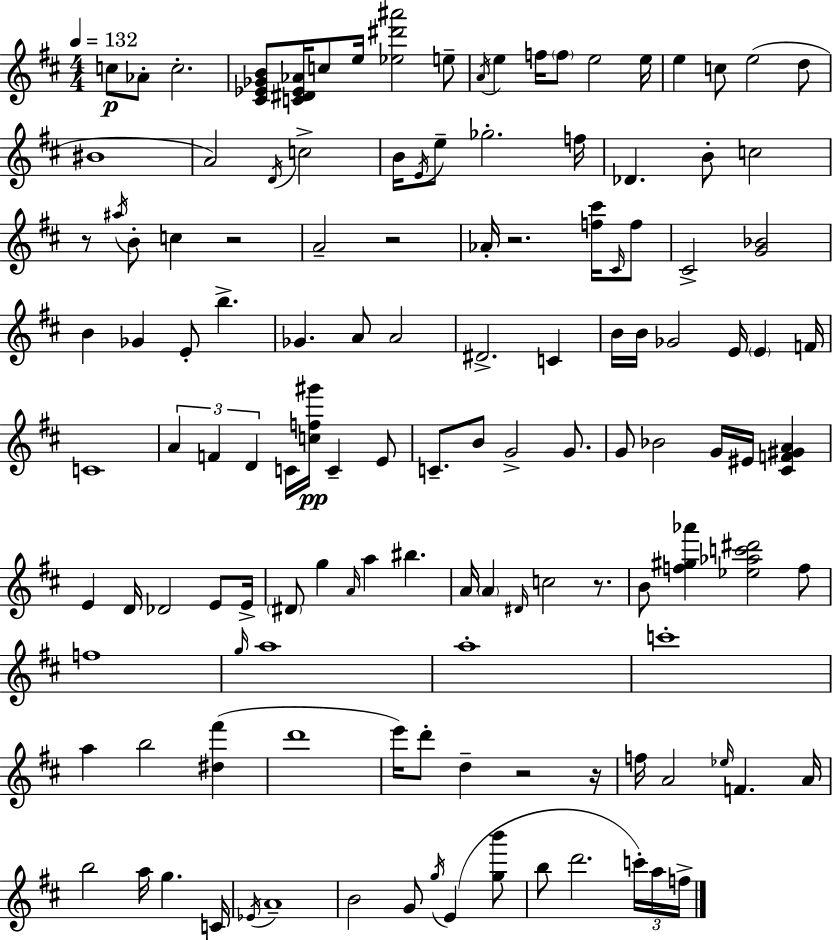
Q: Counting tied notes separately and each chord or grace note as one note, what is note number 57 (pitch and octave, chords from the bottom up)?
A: C4